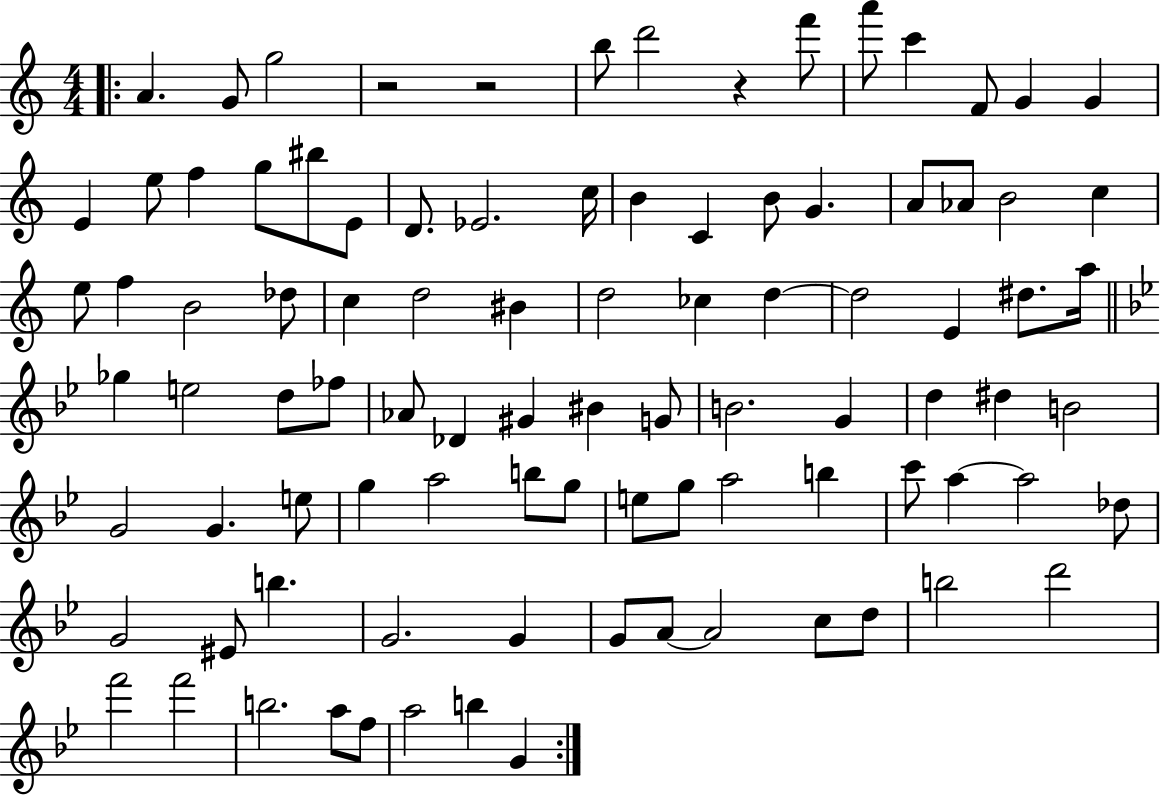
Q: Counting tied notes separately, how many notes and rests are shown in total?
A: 94